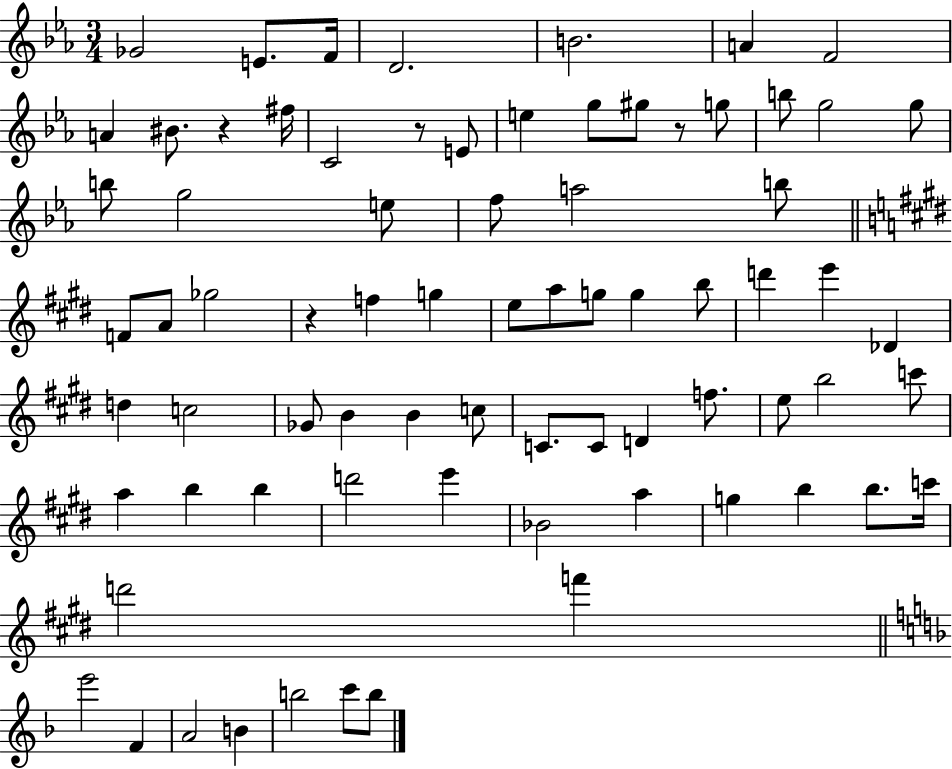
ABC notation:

X:1
T:
M:3/4
L:1/8
K:Eb
_G4 =E3/2 F/2 | D6 | =B6 | =A2 F4 |
=A2 ^B3/2 z2 ^f/2 | C4 z =E | =e2 g ^g z =g | =b g4 g |
=b g4 =e | f =a4 =b ||
K:E
=F A _g4 | z2 =f2 =g2 | e a =g =g2 b | =d'2 e'2 _D2 |
=d2 =c4 | _G B2 B2 =c | =C3/2 =C =D2 =f3/2 | e b4 =c' |
a2 b2 b2 | =d'4 e'2 | _B4 a2 | =g2 b2 b3/2 =c'/2 |
=d'4 =f'2 ||
K:F
e'4 F2 | A4 =B2 | =b4 c' =b |]